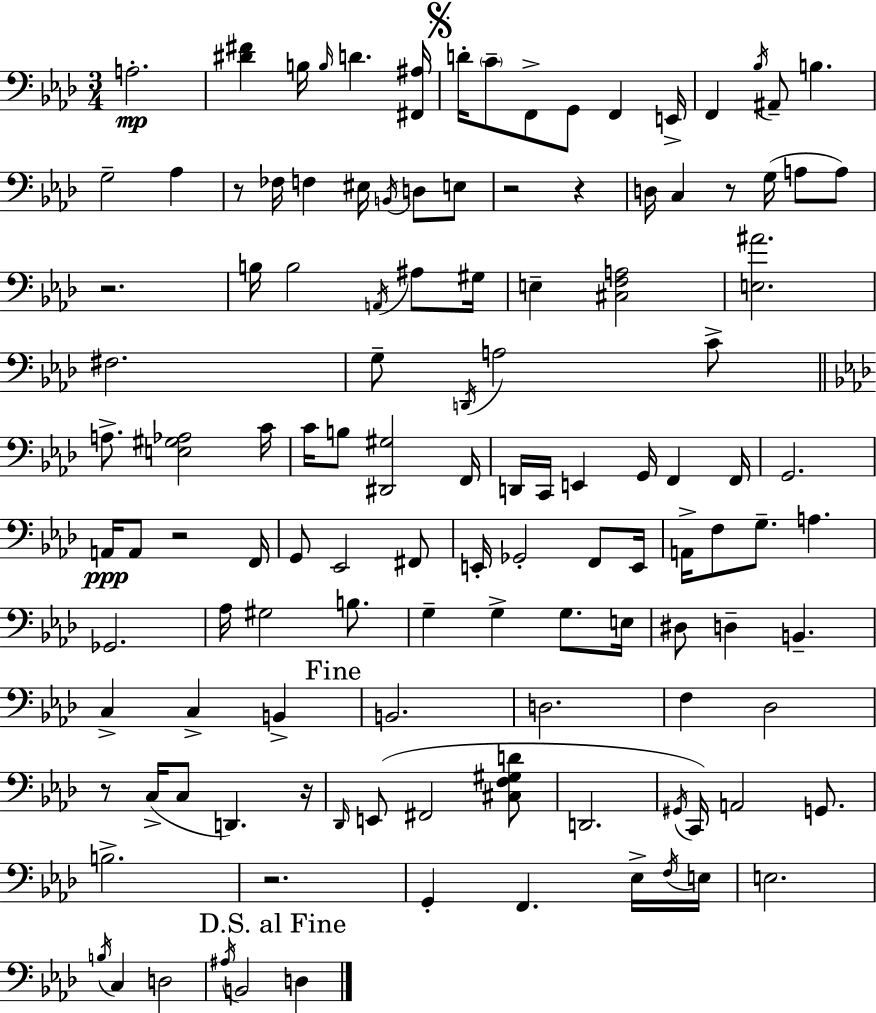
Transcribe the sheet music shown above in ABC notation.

X:1
T:
M:3/4
L:1/8
K:Ab clef=bass
!mp!.=A,6 | [^D^F]2 =B,/2 {=B,/2} =D3 [^F,,^A,]/2 !segno!| .=D/2 !tenuto!C !accent!F,, G,, F,,2 !accent!=E,,/2 | F,,2 {/B,/2} !tenuto!^A,, =B,3 |
!tenuto!G,4 A,2 | z _F,/2 =F,2 ^E,/2 {/=B,,/2} =D, =E, | z4 z2 | =D,/2 C,2 z (G,/2 =A, =A,) |
z6 | =B,/2 =B,4 {/=A,,/2} ^A, ^G,/2 | !tenuto!=E,2 [^C,F,=A,]4 | [=E,^A]6 |
^F,6 | !tenuto!G, {/=D,,/2} =A,4 !accent!C ||
K:Ab clef=bass
!accent!=A,3/2 [=E,^G,_A,]4 C/2 | C/2 =B, [^D,,^G,]4 F,,/2 | =D,,/2 C,,/2 =E,,2 G,,/2 F,,2 F,,/2 | G,,6 |
!ppp!=A,,/2 =A,, z4 F,,/2 | G,, E,,4 ^F,, | .=E,,/2 ._G,,4 F,, =E,,/2 | !accent!=A,,/2 F, !tenuto!G,3/2 =A,3 |
_G,,6 | A,/2 ^G,4 =B,3/2 | !tenuto!G,2 !accent!G,2 G,3/2 =E,/2 | ^D, !tenuto!=D,2 !tenuto!=B,,3 |
!accent!C,2 !accent!C,2 !accent!=B,,2 "^Fine"| =B,,6 | =D,6 | F,2 D,4 |
z (!accent!C,/2 C, =D,,3) z/2 | {D,,/2} (=E,, ^F,,4 [^C,=F,^G,=D] | =D,,6 | {/^G,,/2} C,,/2) =A,,4 =G,,3/2 |
!accent!=B,6 | z6 | .G,,2 F,,3 !accent!E,/2 {/F,/2} =E,/2 | =E,6 |
{/=B,/2} C,2 =D,4 | {/^A,/2} =B,,4 =D,2 "^D.S. al Fine"|]